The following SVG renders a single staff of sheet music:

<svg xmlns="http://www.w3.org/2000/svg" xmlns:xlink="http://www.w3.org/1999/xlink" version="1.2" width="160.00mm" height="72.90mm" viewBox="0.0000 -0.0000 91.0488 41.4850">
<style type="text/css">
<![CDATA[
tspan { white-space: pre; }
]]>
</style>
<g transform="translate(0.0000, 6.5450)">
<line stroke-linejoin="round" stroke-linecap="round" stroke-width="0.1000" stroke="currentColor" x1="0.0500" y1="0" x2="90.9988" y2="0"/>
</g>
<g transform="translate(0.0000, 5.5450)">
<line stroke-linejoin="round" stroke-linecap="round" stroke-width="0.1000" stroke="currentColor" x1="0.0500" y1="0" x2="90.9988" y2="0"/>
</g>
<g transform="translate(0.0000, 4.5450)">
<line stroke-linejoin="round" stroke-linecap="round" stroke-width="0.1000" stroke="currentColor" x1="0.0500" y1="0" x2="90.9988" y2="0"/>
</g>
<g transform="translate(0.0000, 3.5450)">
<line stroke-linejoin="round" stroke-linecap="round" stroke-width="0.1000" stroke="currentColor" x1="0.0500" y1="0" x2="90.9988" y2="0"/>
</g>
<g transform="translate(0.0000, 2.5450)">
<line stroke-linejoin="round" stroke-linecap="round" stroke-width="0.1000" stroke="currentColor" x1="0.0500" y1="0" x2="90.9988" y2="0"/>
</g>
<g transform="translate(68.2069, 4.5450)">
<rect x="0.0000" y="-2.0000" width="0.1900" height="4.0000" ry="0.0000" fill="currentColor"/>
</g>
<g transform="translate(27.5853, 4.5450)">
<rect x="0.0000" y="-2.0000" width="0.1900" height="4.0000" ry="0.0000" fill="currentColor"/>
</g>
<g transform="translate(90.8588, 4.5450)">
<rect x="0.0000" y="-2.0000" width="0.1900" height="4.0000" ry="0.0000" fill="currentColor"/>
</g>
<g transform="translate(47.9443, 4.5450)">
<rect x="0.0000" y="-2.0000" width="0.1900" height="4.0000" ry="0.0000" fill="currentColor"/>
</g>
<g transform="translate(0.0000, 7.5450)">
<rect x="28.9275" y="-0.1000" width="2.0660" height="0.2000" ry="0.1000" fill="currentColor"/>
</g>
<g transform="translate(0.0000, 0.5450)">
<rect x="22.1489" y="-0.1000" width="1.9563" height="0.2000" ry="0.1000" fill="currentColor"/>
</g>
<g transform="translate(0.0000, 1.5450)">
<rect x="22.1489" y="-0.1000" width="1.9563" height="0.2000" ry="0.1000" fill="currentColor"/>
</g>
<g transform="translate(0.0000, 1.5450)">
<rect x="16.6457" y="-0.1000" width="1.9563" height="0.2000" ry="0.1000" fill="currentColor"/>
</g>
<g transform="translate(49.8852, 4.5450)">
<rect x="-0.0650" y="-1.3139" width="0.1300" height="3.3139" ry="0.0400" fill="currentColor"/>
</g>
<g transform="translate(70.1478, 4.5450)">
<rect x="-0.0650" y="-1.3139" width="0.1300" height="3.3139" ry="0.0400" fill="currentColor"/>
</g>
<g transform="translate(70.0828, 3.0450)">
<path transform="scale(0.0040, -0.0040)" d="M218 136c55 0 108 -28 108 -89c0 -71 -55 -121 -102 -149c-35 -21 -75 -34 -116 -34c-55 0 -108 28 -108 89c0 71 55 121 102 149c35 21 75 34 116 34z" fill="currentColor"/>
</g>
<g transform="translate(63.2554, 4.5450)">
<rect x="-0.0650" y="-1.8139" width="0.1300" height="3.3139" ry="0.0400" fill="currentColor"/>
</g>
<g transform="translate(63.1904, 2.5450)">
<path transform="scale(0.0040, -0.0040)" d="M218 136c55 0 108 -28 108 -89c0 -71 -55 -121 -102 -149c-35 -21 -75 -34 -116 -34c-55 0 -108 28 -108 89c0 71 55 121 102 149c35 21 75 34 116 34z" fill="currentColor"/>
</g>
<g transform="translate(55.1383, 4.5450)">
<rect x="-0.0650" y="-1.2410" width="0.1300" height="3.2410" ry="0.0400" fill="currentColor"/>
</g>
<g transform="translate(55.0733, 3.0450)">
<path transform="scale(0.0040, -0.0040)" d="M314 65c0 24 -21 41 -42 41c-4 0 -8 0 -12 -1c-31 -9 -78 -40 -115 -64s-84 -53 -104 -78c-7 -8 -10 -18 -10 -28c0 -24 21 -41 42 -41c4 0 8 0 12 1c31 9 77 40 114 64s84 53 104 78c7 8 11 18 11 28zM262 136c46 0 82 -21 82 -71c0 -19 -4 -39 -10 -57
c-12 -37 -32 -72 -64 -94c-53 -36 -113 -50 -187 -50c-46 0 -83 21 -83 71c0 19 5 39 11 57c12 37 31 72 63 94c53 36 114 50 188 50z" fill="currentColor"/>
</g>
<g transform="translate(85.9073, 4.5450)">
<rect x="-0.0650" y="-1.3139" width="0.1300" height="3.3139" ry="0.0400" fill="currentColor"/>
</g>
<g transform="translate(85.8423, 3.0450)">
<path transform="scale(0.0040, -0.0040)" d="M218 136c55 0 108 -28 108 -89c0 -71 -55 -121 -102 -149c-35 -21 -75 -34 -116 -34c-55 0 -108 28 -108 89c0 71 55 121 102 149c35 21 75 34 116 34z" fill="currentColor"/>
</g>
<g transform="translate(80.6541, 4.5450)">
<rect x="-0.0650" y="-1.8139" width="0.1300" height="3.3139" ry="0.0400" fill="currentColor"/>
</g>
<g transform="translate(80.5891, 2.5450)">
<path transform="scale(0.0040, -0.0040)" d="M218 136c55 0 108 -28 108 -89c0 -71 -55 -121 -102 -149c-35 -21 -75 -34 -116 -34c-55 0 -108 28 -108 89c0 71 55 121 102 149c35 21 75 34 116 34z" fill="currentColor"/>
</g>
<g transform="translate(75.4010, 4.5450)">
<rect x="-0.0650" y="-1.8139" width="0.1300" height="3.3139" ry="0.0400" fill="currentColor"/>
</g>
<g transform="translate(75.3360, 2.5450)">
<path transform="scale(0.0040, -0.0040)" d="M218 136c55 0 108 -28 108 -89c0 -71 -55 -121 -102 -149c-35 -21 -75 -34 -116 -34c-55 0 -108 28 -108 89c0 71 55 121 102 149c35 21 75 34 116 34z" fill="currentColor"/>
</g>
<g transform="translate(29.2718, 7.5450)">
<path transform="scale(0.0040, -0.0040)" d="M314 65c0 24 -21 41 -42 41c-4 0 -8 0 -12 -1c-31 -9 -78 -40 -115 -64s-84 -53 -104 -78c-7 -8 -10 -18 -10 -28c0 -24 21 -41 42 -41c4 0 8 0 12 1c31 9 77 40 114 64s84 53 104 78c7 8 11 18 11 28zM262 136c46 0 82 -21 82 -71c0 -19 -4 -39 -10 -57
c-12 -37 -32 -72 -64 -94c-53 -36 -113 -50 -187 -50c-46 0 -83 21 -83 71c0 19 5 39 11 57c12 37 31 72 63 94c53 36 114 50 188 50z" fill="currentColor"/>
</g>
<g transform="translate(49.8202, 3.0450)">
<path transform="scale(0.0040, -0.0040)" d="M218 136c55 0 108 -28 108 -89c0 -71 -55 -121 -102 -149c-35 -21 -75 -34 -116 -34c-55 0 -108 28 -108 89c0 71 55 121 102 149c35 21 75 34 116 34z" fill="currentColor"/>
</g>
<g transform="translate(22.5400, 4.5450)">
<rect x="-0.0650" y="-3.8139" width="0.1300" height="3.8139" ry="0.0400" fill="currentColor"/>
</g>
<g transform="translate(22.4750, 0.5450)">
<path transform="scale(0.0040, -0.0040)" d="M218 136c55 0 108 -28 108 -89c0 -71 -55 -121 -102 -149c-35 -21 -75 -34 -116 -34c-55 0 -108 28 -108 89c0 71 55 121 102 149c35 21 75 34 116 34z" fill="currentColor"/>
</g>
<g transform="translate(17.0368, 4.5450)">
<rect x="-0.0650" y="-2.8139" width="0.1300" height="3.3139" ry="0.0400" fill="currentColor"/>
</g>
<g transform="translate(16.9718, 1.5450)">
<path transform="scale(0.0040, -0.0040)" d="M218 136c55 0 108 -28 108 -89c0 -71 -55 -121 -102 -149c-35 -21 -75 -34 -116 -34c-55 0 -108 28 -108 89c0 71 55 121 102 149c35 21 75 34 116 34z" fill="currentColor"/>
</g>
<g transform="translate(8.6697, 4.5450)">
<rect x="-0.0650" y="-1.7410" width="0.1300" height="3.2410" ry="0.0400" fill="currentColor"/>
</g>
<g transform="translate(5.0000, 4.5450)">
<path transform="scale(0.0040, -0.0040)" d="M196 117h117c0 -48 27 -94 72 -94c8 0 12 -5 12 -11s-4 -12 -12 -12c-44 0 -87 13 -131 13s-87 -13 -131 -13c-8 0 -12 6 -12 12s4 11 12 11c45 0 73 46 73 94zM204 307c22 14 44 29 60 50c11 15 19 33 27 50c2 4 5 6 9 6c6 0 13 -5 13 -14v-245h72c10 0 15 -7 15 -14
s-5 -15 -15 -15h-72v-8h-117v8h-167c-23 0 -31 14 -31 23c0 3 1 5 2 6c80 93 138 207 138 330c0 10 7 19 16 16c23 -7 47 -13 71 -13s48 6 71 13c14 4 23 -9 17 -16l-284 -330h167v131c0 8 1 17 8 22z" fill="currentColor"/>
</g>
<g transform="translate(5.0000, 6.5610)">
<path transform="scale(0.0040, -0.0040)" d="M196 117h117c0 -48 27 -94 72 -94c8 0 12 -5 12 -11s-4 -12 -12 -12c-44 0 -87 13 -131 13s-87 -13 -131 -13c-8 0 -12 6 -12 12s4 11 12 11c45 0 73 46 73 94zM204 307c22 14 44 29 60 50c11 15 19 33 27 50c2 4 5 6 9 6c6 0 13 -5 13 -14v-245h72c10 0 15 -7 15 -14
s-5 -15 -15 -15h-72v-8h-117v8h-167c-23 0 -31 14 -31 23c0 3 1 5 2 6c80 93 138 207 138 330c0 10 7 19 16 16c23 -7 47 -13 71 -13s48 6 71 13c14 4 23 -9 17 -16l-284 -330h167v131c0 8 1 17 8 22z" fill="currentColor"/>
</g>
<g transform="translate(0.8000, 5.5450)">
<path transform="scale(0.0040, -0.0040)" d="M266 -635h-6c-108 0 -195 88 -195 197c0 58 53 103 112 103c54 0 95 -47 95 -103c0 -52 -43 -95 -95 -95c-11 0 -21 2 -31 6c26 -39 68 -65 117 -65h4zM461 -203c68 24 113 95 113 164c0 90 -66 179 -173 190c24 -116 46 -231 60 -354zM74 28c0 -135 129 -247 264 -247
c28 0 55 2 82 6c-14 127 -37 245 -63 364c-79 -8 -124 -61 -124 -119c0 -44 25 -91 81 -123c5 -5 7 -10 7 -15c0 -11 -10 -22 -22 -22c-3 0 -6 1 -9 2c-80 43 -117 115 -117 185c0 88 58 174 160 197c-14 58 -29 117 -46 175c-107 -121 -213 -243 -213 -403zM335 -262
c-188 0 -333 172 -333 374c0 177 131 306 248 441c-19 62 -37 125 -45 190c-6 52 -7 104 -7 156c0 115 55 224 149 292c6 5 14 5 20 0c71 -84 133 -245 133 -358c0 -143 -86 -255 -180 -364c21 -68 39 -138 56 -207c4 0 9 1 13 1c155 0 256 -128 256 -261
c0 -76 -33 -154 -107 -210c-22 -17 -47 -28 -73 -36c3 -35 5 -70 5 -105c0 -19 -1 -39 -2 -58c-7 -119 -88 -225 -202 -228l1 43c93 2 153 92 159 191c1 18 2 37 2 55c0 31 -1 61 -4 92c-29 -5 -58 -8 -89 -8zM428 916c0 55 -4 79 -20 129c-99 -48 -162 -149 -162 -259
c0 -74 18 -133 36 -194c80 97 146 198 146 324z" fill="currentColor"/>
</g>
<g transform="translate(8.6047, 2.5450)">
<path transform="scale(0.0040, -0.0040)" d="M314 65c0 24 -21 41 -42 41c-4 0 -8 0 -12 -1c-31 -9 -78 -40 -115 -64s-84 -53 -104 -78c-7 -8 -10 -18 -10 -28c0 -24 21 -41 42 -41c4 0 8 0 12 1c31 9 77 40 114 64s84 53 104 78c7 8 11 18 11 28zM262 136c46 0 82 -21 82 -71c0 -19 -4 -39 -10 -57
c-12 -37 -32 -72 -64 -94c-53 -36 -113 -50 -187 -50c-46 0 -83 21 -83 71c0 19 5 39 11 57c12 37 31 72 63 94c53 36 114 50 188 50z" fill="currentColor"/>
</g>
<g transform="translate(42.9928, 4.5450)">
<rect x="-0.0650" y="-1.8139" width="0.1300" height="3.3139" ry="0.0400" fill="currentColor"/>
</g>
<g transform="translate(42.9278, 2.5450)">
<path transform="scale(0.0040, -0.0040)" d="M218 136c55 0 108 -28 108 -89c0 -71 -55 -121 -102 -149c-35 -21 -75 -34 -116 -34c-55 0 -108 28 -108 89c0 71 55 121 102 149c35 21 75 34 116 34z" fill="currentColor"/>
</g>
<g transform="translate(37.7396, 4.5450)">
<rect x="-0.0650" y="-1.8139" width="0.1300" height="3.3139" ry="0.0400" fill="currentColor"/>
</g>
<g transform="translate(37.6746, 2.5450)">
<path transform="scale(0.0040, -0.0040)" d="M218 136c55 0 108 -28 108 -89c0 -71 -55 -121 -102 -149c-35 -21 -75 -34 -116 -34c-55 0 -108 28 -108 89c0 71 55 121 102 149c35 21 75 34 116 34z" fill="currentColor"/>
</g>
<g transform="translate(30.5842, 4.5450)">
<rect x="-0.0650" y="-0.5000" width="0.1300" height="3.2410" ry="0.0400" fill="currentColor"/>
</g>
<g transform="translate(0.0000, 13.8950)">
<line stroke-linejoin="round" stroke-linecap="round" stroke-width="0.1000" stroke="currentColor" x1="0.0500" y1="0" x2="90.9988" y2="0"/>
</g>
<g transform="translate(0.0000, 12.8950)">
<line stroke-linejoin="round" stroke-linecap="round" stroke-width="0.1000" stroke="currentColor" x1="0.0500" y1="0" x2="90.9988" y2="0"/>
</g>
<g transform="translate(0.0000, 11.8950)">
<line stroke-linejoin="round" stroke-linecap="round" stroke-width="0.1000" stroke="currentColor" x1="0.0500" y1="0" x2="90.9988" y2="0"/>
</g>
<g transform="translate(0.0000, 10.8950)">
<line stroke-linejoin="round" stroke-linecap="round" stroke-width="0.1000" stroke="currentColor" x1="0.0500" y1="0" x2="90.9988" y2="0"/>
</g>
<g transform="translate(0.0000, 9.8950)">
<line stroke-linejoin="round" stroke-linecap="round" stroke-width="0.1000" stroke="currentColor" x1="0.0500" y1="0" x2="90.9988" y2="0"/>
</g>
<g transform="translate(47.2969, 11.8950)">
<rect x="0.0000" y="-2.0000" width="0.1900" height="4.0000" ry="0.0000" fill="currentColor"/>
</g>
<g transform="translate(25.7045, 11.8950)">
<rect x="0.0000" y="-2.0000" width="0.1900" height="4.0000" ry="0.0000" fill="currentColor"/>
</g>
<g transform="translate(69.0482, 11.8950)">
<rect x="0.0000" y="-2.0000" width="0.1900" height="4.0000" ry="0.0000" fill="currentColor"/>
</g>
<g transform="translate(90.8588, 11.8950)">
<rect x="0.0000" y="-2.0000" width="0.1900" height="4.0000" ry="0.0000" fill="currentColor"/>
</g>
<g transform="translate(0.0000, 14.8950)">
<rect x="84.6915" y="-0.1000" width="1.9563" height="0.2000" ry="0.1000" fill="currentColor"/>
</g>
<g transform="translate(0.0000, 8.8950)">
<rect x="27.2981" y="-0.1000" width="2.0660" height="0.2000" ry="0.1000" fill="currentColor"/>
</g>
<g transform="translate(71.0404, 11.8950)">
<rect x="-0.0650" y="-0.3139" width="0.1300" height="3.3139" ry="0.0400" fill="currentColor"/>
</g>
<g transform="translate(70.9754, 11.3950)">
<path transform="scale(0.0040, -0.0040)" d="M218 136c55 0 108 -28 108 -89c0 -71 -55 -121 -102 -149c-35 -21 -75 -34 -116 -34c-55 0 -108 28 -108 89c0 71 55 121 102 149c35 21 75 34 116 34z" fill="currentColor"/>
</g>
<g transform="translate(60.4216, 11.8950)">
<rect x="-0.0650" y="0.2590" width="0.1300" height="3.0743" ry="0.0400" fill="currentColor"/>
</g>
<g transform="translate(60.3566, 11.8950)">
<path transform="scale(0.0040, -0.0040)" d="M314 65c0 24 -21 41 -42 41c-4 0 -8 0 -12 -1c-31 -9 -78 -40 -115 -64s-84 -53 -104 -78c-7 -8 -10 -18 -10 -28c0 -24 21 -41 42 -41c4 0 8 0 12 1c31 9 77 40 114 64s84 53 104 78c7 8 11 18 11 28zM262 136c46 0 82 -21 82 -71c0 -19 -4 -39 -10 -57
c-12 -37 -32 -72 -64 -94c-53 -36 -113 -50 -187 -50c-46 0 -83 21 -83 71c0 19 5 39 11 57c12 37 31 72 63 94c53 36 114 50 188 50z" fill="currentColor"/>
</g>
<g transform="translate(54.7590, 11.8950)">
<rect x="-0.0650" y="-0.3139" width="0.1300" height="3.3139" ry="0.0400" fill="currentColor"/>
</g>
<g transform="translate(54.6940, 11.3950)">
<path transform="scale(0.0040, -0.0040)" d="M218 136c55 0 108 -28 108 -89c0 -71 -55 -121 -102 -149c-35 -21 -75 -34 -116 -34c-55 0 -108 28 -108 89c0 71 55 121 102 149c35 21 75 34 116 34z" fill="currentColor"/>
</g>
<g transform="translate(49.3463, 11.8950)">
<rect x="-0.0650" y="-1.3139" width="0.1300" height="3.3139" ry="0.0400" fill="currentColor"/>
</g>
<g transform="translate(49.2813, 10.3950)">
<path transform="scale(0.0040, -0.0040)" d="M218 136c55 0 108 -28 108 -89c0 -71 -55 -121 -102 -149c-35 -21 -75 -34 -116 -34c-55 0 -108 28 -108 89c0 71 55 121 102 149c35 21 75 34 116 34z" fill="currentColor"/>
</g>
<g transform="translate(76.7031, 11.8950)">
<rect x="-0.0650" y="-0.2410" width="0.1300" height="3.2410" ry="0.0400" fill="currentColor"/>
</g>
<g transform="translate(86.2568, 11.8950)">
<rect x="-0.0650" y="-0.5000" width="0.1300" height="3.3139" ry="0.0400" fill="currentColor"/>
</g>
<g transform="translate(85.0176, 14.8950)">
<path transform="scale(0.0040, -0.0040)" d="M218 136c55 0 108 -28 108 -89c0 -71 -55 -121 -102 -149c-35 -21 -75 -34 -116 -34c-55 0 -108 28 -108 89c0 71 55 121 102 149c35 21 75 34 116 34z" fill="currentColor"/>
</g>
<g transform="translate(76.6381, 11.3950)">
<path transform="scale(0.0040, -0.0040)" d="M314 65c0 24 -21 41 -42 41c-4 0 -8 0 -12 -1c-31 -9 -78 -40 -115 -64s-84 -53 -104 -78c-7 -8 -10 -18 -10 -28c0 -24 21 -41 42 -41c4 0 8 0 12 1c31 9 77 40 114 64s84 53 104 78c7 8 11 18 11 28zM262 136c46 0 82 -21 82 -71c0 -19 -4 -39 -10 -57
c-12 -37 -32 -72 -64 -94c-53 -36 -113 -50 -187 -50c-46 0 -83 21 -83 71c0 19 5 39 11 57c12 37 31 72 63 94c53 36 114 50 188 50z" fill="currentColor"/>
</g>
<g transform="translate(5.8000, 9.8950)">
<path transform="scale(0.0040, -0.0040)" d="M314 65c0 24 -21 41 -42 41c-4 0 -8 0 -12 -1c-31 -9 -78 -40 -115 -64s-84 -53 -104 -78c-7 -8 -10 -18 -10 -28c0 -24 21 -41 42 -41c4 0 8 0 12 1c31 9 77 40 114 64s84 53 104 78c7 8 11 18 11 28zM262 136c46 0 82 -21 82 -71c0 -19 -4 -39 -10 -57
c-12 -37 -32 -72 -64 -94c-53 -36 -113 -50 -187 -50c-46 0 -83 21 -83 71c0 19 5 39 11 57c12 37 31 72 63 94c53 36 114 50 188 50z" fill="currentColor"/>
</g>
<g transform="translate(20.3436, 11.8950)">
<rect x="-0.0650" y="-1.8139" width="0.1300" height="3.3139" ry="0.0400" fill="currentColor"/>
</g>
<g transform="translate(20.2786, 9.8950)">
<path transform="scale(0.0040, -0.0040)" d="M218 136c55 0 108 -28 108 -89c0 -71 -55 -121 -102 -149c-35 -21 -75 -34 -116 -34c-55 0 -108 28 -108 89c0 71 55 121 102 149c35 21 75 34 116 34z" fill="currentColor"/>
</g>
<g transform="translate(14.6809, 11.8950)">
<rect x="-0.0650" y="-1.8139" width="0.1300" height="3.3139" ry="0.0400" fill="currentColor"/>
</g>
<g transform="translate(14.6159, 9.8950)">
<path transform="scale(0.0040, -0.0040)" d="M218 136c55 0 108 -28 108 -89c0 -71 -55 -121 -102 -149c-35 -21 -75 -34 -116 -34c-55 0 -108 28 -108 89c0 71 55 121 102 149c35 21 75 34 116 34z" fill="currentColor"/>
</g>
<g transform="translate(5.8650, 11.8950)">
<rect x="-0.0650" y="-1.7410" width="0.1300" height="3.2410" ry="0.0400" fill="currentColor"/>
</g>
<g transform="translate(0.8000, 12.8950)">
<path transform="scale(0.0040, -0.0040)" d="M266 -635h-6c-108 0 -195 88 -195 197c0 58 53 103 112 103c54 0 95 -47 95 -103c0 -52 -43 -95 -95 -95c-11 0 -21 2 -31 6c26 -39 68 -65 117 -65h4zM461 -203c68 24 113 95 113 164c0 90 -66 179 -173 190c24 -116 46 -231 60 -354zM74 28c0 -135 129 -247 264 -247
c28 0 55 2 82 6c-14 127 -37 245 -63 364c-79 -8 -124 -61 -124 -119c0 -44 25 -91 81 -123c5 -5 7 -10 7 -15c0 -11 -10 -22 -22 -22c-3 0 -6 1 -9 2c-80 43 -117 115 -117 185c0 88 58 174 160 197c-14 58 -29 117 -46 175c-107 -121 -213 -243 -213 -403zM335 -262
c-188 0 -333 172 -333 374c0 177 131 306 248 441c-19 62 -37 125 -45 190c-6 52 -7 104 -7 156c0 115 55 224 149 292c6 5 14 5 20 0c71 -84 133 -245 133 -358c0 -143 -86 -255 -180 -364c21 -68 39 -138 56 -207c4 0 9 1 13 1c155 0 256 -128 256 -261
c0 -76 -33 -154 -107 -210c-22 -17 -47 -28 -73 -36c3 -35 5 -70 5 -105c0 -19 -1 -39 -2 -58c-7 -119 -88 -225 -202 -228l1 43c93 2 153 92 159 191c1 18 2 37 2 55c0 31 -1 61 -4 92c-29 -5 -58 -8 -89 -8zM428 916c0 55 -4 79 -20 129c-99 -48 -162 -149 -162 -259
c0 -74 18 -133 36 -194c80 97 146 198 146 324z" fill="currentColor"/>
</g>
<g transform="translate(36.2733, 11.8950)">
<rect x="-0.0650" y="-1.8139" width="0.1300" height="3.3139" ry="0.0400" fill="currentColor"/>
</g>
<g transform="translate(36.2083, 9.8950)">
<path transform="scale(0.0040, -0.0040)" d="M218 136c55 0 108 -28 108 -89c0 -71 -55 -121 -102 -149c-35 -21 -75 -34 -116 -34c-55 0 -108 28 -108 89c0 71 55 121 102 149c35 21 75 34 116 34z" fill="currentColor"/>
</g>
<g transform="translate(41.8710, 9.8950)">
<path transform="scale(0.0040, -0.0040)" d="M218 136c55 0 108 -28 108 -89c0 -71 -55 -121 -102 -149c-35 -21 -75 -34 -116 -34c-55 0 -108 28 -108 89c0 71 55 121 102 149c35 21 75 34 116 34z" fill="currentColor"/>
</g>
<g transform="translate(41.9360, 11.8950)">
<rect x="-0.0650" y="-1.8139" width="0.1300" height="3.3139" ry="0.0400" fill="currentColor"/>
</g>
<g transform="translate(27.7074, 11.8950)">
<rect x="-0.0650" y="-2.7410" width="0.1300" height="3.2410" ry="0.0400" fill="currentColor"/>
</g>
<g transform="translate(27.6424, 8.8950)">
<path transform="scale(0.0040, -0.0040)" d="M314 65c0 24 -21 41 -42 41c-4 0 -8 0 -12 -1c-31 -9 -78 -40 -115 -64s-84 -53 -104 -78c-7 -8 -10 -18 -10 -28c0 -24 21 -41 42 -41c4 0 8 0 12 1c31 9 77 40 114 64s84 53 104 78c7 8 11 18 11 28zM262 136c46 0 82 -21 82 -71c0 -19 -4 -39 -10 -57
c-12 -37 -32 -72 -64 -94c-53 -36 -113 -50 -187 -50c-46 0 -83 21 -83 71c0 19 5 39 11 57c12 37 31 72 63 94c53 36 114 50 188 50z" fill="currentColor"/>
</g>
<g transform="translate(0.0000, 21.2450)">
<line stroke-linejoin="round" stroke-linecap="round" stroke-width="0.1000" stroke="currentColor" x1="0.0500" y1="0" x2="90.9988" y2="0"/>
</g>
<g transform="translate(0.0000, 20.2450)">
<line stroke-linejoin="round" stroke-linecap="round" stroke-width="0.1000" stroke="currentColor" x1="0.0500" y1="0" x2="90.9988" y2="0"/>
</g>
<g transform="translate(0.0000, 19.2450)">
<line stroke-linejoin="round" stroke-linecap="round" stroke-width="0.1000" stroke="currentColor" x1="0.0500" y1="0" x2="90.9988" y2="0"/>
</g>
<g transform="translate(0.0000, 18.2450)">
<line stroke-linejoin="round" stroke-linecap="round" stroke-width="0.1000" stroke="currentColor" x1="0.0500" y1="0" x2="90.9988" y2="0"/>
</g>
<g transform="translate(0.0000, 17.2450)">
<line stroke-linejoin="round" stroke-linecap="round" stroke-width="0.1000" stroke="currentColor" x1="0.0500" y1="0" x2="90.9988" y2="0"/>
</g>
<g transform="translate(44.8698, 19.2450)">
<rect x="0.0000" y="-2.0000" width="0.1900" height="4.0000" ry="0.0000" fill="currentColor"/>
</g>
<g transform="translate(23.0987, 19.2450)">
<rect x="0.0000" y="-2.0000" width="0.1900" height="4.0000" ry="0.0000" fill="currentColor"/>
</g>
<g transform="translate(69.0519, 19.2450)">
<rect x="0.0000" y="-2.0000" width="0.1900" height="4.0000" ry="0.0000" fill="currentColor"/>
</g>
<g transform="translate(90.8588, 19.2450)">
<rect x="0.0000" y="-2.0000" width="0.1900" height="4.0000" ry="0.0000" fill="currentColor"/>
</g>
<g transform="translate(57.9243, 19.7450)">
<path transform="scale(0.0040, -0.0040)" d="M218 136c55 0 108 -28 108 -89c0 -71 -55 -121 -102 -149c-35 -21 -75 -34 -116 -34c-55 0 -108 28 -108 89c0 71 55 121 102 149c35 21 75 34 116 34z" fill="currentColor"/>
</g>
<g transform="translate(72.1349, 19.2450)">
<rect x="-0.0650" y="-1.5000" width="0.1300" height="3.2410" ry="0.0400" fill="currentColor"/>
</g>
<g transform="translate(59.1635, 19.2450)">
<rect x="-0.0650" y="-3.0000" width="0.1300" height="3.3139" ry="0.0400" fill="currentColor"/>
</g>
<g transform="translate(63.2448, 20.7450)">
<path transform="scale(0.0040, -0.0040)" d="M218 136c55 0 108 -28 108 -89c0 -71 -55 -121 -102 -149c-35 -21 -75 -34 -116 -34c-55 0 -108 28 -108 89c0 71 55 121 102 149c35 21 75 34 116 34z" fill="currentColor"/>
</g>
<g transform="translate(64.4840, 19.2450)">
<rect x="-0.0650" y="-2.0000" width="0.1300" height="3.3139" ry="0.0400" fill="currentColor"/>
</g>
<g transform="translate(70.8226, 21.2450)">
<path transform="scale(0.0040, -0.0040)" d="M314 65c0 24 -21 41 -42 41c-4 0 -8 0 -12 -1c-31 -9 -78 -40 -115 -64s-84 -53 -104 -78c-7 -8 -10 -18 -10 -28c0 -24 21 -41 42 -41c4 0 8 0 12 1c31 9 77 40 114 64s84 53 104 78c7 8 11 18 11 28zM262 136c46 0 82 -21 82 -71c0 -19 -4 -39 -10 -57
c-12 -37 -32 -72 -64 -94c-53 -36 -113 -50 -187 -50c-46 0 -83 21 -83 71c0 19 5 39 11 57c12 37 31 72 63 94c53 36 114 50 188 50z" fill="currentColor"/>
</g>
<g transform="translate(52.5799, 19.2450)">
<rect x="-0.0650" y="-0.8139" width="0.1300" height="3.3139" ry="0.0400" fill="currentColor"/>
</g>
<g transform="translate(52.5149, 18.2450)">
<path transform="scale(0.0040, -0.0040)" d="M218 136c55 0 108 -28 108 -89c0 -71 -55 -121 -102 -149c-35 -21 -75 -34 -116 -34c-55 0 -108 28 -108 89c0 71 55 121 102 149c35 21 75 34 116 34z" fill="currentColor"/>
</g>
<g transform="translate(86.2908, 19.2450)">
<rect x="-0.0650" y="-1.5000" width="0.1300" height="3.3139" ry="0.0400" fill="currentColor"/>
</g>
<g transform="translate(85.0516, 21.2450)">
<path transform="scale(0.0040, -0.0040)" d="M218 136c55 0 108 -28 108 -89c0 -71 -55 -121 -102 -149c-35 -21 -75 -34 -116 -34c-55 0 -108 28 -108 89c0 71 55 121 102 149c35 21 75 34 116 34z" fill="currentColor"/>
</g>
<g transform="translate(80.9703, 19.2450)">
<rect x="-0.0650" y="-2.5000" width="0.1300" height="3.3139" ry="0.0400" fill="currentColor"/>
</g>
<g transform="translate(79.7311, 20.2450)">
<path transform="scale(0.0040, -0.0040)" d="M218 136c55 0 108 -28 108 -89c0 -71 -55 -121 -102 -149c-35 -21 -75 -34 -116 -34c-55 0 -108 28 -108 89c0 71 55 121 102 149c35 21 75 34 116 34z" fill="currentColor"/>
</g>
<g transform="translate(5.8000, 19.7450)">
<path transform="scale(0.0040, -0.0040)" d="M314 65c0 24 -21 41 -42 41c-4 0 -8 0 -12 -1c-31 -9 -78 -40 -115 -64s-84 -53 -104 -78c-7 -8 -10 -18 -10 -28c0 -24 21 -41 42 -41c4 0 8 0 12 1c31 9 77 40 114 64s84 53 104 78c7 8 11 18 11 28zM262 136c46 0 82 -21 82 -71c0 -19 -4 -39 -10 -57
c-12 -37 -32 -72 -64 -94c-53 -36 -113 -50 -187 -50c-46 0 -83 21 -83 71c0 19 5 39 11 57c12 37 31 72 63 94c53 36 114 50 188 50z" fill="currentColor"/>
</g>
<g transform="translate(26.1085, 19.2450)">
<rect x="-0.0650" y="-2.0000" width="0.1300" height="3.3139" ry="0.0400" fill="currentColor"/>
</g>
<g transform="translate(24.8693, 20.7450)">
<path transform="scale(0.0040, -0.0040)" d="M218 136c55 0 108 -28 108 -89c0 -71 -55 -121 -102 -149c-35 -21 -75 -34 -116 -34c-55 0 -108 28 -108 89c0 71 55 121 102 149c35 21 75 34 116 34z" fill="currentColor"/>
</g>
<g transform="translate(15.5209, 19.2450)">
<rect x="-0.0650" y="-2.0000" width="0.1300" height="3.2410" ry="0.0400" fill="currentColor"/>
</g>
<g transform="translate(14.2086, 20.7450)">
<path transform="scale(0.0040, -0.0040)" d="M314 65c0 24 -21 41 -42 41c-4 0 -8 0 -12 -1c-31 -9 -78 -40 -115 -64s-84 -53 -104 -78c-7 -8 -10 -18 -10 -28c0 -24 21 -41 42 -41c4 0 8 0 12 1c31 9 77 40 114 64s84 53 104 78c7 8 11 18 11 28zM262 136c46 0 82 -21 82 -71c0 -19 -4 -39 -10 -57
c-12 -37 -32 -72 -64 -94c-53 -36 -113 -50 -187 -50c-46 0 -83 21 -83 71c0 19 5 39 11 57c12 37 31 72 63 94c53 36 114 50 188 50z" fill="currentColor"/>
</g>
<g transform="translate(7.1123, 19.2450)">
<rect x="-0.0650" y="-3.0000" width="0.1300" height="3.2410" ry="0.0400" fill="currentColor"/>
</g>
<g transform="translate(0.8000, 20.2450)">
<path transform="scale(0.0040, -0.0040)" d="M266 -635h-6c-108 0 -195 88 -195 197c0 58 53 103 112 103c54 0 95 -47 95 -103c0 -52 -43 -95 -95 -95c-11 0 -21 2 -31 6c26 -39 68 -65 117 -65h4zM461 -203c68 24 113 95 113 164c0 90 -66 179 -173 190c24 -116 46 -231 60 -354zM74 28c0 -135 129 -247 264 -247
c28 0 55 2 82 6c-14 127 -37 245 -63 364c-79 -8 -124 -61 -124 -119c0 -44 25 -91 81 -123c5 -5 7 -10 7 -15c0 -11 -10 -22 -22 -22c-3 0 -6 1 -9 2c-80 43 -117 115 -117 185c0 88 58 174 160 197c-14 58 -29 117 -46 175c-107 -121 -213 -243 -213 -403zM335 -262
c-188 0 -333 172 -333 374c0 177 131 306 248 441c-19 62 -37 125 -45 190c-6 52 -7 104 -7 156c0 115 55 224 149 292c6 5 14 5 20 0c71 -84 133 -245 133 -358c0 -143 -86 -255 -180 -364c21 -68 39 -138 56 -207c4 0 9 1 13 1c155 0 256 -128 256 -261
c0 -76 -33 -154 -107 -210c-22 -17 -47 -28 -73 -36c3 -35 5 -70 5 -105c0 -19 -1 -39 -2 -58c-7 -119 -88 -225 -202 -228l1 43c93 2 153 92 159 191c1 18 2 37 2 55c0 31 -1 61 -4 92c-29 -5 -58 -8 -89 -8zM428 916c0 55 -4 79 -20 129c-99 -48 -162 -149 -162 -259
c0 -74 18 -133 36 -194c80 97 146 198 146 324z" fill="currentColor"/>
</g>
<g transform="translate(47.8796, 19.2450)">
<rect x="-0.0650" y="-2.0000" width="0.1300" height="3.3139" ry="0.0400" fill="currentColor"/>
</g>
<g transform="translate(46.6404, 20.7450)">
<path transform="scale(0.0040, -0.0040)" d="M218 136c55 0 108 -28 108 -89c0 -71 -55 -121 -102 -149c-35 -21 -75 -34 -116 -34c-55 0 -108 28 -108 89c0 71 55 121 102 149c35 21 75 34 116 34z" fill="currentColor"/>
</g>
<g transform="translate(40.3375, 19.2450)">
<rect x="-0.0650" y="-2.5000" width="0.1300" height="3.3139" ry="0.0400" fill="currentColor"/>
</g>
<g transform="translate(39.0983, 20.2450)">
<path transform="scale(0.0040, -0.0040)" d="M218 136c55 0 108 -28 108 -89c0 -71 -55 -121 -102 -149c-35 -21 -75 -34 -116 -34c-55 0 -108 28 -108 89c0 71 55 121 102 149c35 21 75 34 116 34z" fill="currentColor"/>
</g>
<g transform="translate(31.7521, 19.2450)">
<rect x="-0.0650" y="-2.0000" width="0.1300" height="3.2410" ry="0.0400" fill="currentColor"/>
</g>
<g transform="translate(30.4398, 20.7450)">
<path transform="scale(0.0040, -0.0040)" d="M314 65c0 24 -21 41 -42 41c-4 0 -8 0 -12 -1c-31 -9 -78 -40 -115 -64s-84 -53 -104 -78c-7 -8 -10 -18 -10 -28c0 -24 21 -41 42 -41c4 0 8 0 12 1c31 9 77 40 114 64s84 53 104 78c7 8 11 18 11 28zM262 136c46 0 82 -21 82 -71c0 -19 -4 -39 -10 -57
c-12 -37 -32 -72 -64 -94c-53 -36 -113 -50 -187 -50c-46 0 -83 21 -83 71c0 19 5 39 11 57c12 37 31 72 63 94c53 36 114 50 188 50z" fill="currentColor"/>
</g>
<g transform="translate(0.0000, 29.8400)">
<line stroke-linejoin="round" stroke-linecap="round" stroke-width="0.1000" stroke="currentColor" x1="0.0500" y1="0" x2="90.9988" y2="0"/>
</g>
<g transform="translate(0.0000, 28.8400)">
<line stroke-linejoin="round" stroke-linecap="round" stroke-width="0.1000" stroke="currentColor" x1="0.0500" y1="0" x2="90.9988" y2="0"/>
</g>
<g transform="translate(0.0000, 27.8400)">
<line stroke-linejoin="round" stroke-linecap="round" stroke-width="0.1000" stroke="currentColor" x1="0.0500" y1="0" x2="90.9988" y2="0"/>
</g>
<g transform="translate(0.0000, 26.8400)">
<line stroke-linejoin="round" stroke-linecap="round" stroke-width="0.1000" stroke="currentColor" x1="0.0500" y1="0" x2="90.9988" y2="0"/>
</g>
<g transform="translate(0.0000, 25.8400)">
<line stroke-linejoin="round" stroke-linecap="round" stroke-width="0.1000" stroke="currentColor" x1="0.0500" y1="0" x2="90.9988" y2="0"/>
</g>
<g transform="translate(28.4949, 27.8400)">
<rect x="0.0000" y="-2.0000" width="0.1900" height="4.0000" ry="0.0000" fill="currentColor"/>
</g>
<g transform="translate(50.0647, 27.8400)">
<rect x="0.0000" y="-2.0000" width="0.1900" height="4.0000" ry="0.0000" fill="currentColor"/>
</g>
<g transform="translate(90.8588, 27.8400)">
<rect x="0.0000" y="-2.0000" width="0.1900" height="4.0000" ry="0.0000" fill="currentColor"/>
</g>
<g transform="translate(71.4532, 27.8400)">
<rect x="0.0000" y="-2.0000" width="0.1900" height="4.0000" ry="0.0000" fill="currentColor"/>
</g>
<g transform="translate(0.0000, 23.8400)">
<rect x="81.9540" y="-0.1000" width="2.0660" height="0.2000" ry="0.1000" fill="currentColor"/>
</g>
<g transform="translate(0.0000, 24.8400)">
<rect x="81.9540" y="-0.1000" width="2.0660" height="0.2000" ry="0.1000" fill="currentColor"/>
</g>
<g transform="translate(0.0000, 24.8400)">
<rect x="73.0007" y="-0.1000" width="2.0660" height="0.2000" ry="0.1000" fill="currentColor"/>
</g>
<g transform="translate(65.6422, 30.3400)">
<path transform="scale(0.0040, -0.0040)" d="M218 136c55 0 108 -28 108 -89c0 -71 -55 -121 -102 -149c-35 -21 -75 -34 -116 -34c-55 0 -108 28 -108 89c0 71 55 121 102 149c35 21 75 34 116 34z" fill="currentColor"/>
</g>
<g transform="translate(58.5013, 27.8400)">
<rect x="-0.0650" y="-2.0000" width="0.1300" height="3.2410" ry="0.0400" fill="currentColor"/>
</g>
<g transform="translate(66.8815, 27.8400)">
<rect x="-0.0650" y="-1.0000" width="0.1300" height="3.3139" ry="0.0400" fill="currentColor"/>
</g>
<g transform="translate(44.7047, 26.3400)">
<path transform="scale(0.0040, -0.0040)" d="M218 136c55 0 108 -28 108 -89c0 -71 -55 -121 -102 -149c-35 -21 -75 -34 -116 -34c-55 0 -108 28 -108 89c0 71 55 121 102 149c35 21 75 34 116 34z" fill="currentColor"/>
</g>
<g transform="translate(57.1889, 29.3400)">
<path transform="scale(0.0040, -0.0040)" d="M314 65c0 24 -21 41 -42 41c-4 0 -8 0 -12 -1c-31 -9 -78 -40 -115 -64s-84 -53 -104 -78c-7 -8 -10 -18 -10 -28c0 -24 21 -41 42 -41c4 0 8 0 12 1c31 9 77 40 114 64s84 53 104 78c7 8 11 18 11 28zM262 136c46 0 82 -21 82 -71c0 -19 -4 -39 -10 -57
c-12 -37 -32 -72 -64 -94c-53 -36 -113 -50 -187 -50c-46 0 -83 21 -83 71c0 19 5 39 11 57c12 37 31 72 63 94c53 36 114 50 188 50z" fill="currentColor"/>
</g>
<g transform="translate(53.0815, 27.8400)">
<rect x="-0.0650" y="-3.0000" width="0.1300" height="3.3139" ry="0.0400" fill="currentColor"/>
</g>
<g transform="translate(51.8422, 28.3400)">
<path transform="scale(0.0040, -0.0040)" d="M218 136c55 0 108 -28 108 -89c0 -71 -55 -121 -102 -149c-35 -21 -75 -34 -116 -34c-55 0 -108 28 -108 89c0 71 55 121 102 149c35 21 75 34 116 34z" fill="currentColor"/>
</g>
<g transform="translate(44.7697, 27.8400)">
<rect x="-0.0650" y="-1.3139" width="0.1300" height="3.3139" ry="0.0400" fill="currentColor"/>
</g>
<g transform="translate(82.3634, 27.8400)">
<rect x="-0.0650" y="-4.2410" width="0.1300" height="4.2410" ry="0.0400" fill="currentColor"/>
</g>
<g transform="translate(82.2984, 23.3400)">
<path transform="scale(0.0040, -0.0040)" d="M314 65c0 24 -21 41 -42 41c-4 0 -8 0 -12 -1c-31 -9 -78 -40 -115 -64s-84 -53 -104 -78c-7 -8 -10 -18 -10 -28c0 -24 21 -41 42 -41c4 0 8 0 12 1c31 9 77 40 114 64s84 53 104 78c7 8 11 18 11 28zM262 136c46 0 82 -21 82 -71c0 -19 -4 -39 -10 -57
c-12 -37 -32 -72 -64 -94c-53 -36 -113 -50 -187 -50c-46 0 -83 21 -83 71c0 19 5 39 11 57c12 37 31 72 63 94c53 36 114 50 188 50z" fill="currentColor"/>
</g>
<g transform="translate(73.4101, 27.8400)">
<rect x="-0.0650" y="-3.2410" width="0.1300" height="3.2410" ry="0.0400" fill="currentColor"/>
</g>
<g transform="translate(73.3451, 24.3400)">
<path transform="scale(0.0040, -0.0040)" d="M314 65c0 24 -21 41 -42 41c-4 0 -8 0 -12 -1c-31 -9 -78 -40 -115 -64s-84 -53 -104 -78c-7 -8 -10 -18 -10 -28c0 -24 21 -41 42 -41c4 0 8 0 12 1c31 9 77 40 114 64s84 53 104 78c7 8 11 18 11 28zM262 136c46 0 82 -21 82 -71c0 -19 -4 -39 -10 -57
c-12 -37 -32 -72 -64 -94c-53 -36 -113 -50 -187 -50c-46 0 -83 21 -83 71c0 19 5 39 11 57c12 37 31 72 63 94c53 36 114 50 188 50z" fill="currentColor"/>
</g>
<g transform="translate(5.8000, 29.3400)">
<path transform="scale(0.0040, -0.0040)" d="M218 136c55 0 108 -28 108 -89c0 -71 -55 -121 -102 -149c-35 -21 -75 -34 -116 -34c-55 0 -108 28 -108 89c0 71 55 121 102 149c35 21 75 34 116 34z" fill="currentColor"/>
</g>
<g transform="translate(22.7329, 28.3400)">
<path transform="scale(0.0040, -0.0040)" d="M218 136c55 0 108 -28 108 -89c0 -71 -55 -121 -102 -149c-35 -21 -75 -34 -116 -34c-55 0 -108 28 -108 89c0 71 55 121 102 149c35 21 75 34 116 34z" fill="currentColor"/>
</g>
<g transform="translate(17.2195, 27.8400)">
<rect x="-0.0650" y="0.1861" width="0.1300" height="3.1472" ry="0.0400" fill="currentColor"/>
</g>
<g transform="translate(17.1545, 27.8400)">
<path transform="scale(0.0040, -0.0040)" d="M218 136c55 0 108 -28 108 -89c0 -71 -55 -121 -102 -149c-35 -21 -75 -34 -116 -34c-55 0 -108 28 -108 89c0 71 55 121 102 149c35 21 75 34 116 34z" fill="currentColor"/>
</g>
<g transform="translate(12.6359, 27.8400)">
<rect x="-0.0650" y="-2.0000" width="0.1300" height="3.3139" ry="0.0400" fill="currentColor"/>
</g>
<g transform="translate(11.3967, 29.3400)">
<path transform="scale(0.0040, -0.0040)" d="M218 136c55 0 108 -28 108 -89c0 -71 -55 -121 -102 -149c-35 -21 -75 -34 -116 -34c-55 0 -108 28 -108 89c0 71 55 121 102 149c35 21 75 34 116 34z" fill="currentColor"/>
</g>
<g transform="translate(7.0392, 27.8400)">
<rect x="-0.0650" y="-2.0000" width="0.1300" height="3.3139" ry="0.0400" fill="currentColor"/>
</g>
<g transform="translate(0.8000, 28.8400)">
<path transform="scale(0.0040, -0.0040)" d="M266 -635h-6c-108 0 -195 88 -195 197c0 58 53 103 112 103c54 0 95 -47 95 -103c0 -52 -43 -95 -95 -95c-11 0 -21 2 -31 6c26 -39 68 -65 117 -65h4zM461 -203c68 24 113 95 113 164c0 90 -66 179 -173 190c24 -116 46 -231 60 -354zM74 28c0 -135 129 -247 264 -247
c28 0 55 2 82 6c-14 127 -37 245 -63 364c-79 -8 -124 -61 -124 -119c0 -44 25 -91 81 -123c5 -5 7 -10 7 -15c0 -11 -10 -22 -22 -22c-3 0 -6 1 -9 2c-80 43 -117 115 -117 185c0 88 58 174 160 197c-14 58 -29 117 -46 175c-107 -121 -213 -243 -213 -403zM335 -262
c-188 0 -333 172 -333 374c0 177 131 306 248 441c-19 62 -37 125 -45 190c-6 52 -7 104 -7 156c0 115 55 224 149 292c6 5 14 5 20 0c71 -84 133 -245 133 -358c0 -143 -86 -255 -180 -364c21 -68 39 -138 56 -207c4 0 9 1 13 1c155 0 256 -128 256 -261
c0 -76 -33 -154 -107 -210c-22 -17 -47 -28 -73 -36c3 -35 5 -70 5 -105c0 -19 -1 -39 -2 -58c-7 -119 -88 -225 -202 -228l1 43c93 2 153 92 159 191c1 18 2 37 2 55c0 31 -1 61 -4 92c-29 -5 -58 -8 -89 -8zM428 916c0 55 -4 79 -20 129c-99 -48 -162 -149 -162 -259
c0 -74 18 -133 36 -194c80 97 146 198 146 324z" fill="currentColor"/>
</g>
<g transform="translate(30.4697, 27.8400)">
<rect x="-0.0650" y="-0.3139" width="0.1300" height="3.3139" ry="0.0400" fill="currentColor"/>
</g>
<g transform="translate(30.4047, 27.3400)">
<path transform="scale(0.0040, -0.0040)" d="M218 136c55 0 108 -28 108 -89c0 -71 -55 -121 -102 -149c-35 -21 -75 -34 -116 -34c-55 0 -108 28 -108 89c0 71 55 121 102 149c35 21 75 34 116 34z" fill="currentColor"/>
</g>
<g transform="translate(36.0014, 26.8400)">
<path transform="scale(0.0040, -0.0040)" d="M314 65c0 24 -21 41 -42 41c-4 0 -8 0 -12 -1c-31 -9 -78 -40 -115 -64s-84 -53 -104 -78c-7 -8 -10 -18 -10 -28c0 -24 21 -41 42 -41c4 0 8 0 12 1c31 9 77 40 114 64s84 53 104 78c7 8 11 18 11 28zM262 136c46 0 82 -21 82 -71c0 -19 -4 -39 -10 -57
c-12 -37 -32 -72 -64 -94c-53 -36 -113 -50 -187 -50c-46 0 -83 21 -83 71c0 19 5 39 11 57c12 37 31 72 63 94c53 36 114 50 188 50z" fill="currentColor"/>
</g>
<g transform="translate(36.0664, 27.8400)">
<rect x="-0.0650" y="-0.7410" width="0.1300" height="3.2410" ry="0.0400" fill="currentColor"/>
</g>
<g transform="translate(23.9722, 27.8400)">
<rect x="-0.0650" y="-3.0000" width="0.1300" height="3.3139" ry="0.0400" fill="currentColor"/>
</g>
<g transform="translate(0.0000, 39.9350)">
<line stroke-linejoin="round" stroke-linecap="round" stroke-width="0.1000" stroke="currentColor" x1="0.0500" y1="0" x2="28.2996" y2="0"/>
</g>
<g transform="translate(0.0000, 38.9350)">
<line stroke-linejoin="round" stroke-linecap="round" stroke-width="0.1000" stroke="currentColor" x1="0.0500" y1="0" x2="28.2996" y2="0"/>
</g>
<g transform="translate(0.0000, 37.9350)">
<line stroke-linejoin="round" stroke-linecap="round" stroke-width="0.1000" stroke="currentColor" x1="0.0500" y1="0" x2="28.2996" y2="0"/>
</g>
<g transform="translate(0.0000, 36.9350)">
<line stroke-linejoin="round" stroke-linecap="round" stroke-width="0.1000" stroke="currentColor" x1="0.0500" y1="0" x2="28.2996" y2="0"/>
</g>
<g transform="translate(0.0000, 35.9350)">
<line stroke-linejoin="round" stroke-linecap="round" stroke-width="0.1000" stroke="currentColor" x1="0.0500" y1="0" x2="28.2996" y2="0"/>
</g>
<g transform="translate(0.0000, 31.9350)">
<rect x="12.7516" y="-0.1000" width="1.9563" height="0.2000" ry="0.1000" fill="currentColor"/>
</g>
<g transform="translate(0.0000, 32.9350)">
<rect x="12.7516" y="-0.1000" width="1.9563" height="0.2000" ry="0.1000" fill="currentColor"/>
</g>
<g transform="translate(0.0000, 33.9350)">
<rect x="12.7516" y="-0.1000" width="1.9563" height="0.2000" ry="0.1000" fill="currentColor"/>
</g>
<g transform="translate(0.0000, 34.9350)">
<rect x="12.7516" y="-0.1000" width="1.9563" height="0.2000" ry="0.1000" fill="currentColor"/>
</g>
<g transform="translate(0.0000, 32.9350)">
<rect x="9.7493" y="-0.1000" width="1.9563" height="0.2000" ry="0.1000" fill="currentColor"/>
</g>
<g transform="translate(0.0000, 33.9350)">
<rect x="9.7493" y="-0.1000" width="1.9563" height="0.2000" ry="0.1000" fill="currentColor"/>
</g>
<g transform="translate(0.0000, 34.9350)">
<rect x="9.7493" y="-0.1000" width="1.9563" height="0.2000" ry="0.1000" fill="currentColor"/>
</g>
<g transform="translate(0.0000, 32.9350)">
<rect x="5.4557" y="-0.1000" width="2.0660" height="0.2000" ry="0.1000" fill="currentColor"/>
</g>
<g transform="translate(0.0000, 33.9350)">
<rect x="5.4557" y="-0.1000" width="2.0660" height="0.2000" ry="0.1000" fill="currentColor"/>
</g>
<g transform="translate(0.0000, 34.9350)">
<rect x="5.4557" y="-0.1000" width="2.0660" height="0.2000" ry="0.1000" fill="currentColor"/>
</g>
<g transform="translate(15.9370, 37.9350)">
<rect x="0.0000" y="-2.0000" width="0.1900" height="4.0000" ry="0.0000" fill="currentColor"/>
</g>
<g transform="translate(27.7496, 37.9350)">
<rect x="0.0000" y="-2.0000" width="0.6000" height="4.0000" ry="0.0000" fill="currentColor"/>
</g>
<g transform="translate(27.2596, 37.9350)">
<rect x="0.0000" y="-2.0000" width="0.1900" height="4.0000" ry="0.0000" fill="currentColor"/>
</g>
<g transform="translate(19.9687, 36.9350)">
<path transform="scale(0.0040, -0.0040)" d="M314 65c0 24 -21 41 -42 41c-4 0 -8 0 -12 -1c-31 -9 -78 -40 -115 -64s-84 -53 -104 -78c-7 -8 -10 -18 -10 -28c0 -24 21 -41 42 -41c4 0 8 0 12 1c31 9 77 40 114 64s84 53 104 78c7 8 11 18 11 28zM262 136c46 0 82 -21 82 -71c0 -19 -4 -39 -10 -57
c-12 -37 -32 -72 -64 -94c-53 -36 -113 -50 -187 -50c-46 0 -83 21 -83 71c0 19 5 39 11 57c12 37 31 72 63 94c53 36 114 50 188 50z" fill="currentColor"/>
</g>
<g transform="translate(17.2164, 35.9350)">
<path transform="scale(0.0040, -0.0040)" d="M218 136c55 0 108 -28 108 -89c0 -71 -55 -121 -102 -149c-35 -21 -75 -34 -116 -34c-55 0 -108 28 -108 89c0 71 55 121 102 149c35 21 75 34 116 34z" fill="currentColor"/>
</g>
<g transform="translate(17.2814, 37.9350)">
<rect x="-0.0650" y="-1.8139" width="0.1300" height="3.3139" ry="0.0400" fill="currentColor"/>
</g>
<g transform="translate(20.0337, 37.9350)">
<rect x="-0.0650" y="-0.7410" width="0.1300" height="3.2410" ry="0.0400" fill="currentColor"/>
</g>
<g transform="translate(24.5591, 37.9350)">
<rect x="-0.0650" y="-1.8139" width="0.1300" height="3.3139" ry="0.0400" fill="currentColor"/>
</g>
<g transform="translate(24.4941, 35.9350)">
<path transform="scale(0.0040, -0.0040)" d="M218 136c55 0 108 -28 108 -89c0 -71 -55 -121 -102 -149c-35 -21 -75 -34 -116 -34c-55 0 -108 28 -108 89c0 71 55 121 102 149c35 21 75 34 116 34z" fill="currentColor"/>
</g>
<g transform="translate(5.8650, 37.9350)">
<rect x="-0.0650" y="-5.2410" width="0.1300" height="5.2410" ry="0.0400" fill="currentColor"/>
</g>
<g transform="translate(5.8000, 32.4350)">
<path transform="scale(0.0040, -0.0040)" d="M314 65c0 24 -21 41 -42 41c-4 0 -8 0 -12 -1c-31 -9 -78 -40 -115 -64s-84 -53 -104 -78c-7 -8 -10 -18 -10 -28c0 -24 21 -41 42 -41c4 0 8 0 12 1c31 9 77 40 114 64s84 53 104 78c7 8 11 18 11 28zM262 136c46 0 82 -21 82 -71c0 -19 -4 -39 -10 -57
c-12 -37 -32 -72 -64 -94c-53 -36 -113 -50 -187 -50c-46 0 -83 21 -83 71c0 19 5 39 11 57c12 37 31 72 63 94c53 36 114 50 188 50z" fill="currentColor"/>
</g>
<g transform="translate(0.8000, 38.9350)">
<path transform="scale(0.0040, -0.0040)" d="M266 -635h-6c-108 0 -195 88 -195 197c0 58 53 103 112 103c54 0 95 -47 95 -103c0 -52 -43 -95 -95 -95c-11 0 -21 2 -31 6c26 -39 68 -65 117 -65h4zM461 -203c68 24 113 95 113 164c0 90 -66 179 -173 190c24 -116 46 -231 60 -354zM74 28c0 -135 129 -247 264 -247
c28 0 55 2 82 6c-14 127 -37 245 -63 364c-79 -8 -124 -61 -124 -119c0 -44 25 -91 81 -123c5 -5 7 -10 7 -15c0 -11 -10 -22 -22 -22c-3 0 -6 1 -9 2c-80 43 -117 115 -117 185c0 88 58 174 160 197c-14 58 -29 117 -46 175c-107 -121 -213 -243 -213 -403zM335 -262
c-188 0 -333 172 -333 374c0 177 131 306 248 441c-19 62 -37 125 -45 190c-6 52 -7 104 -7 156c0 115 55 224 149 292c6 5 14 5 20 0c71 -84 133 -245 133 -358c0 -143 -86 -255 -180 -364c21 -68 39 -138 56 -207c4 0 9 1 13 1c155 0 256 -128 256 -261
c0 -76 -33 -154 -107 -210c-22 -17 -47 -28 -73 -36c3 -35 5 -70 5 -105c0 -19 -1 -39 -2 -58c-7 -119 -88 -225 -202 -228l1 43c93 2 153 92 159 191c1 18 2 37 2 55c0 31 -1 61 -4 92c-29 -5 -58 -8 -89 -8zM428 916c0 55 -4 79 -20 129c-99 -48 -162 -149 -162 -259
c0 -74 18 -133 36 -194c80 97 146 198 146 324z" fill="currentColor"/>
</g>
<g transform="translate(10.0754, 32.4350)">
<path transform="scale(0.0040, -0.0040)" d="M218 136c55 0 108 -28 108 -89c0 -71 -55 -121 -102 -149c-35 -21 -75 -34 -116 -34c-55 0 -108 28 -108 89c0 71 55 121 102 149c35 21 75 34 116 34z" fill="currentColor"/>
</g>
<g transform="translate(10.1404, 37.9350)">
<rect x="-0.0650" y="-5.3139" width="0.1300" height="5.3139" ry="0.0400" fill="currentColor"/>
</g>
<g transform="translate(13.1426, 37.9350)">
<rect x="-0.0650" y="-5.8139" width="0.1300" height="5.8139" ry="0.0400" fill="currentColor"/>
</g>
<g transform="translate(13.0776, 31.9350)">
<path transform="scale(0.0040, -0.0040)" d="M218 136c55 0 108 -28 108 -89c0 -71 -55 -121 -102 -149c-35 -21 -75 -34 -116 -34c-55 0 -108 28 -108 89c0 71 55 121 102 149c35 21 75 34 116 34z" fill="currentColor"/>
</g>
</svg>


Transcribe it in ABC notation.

X:1
T:
M:4/4
L:1/8
K:C
f4 a2 c'2 | C4 f2 f2 | e2 e4 f2 | e2 f2 f2 e2 |
f4 f2 f2 | a4 f2 f2 | e2 c2 B4 | c2 c4 C2 |
A4 F4 | F2 F4 G2 | F2 d2 A2 F2 | E4 G2 E2 |
F2 F2 B2 A2 | c2 d4 e2 | A2 F4 D2 | b4 d'4 |
f'4 f'2 g'2 | f2 d4 f2 |]